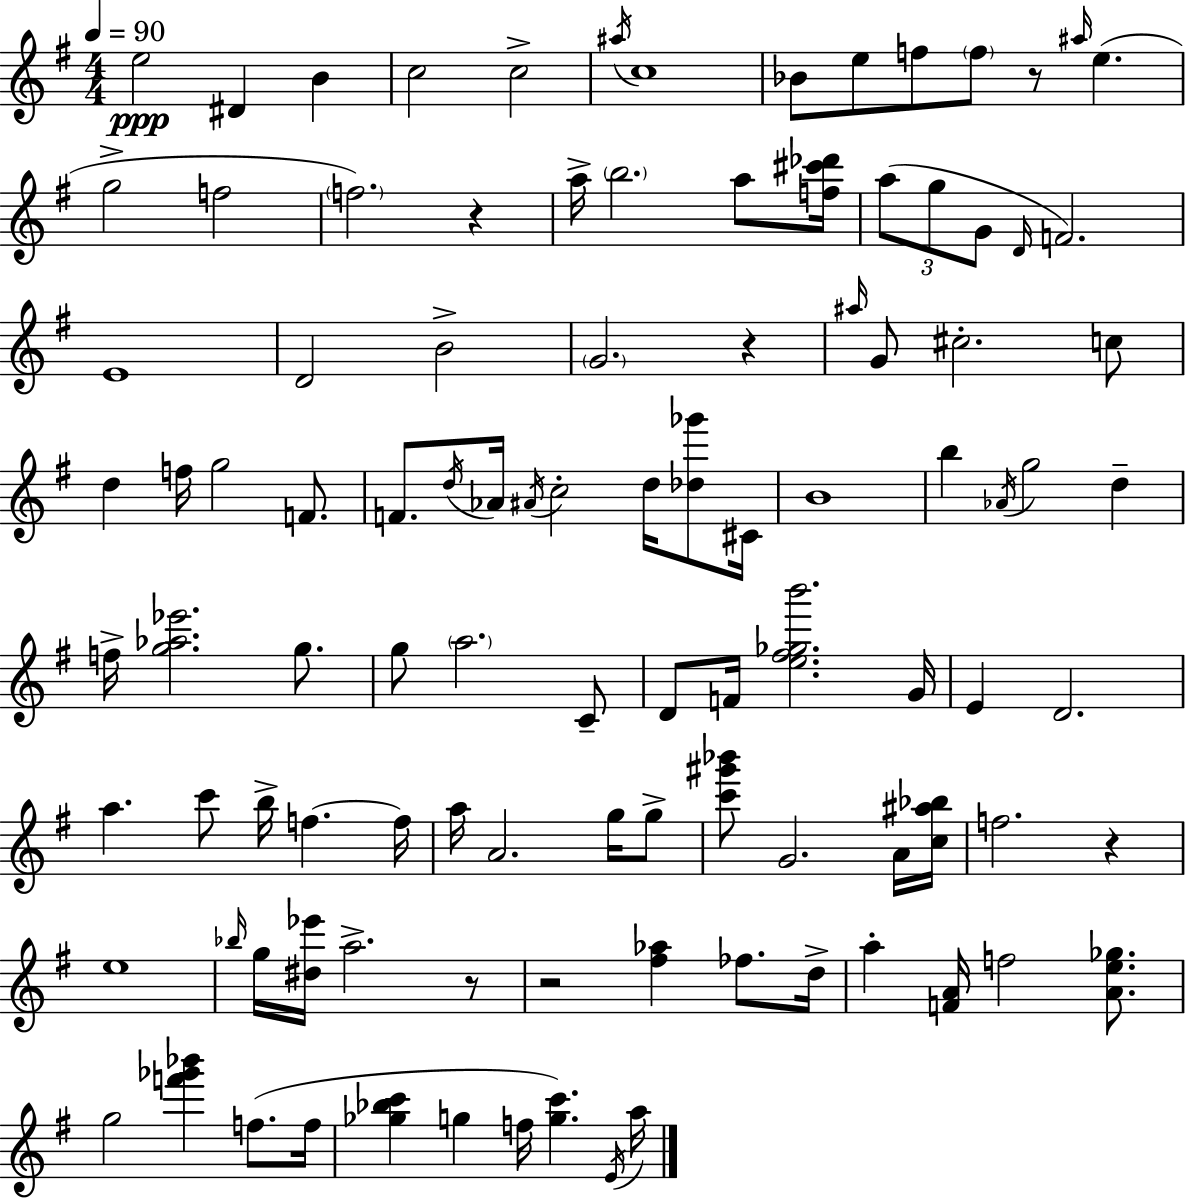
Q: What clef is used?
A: treble